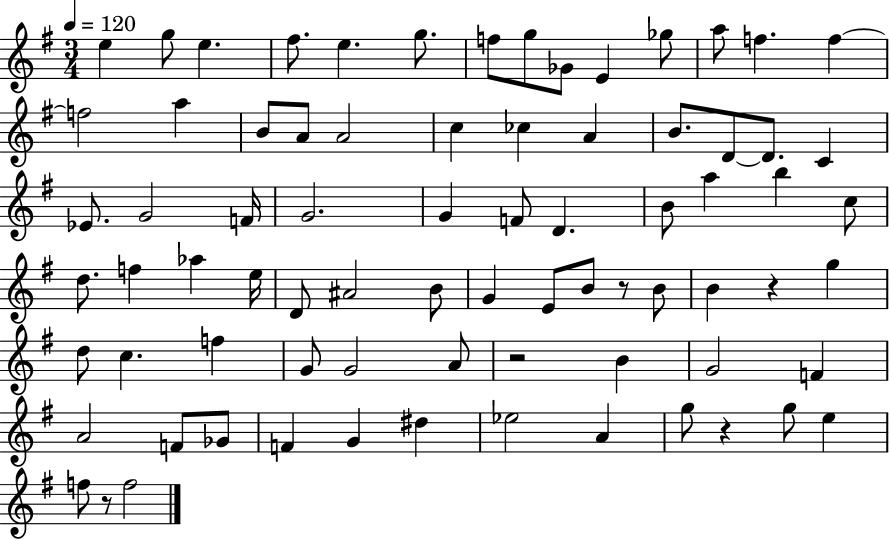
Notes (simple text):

E5/q G5/e E5/q. F#5/e. E5/q. G5/e. F5/e G5/e Gb4/e E4/q Gb5/e A5/e F5/q. F5/q F5/h A5/q B4/e A4/e A4/h C5/q Cb5/q A4/q B4/e. D4/e D4/e. C4/q Eb4/e. G4/h F4/s G4/h. G4/q F4/e D4/q. B4/e A5/q B5/q C5/e D5/e. F5/q Ab5/q E5/s D4/e A#4/h B4/e G4/q E4/e B4/e R/e B4/e B4/q R/q G5/q D5/e C5/q. F5/q G4/e G4/h A4/e R/h B4/q G4/h F4/q A4/h F4/e Gb4/e F4/q G4/q D#5/q Eb5/h A4/q G5/e R/q G5/e E5/q F5/e R/e F5/h